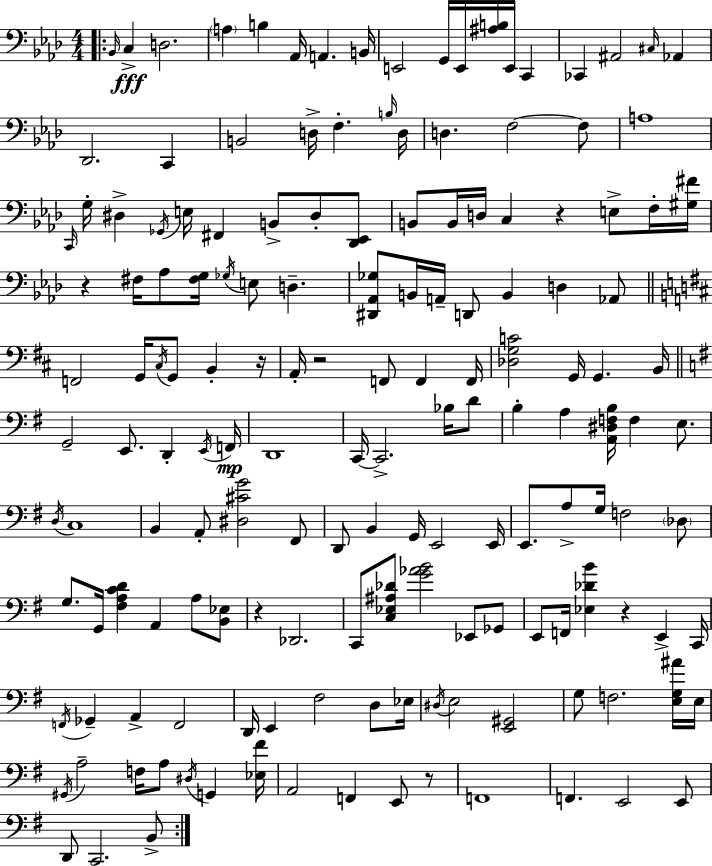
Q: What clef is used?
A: bass